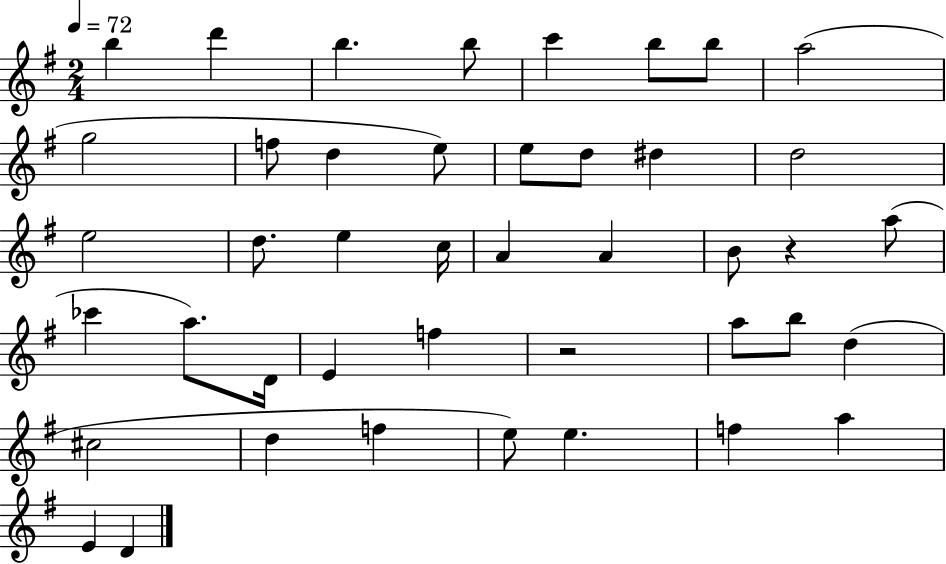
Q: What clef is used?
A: treble